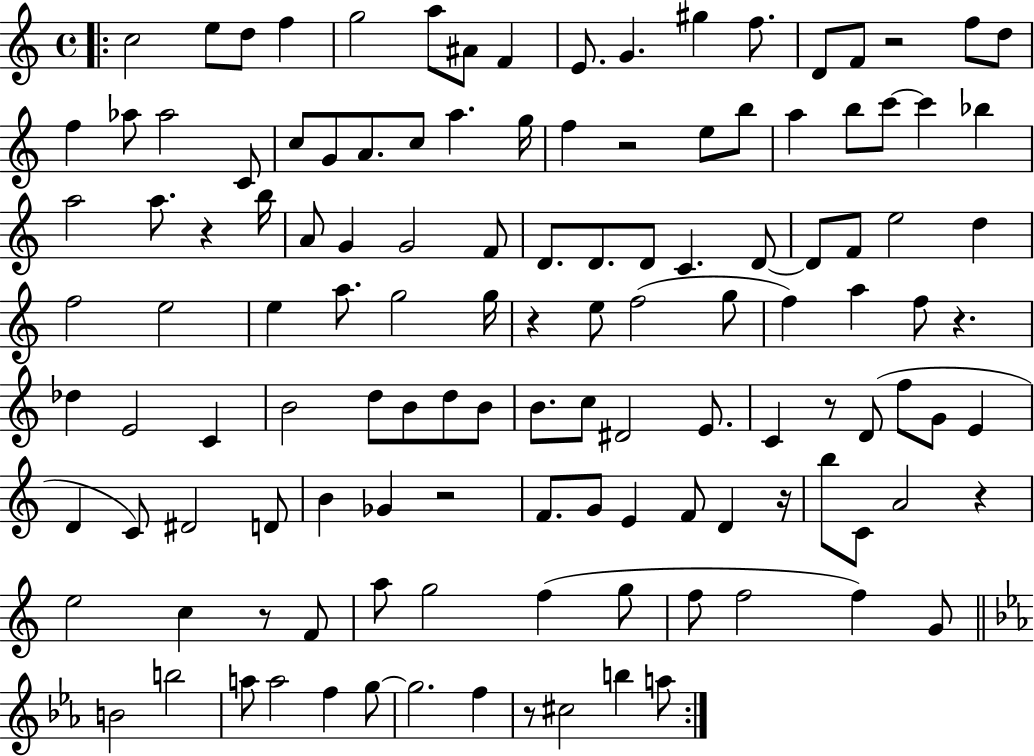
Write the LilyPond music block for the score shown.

{
  \clef treble
  \time 4/4
  \defaultTimeSignature
  \key c \major
  \repeat volta 2 { \bar ".|:" c''2 e''8 d''8 f''4 | g''2 a''8 ais'8 f'4 | e'8. g'4. gis''4 f''8. | d'8 f'8 r2 f''8 d''8 | \break f''4 aes''8 aes''2 c'8 | c''8 g'8 a'8. c''8 a''4. g''16 | f''4 r2 e''8 b''8 | a''4 b''8 c'''8~ c'''4 bes''4 | \break a''2 a''8. r4 b''16 | a'8 g'4 g'2 f'8 | d'8. d'8. d'8 c'4. d'8~ | d'8 f'8 e''2 d''4 | \break f''2 e''2 | e''4 a''8. g''2 g''16 | r4 e''8 f''2( g''8 | f''4) a''4 f''8 r4. | \break des''4 e'2 c'4 | b'2 d''8 b'8 d''8 b'8 | b'8. c''8 dis'2 e'8. | c'4 r8 d'8( f''8 g'8 e'4 | \break d'4 c'8) dis'2 d'8 | b'4 ges'4 r2 | f'8. g'8 e'4 f'8 d'4 r16 | b''8 c'8 a'2 r4 | \break e''2 c''4 r8 f'8 | a''8 g''2 f''4( g''8 | f''8 f''2 f''4) g'8 | \bar "||" \break \key ees \major b'2 b''2 | a''8 a''2 f''4 g''8~ | g''2. f''4 | r8 cis''2 b''4 a''8 | \break }
}